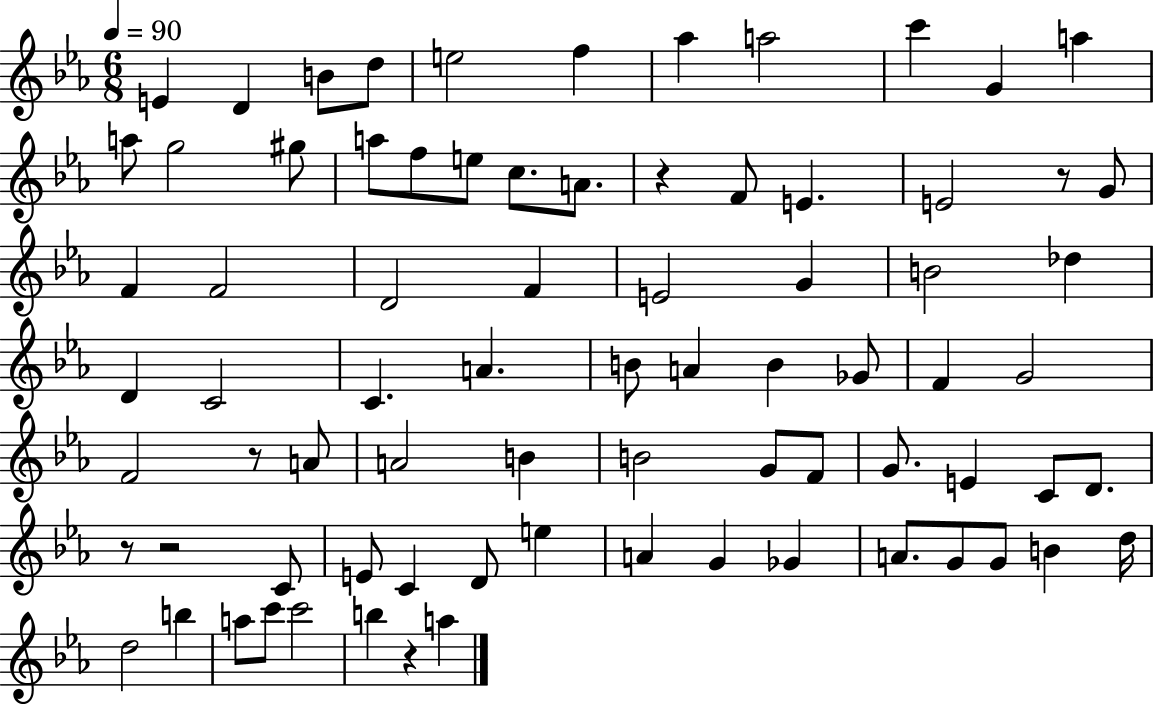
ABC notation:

X:1
T:
M:6/8
L:1/8
Q:1/4=90
K:Eb
=E2 D2 =B d | =e4 f2 | a2 =a4 | c'2 G2 =a2 |
=a g4 ^g | =a f =e c3/2 =A3/2 | z2 F =E3 | =E4 z G |
F2 F4 | D4 F2 | =E4 G2 | =B4 _d2 |
D2 C4 | C3 =A3 | =B =A2 =B2 _G | F2 G4 |
F4 z =A | =A4 =B2 | =B4 G F | G3/2 =E2 C D3/2 |
z z4 C | =E C2 D =e2 | =A2 G2 _G2 | =A3/2 G G =B2 d/2 |
d4 =b2 | =a c' c'4 | =b2 z2 =a2 |]